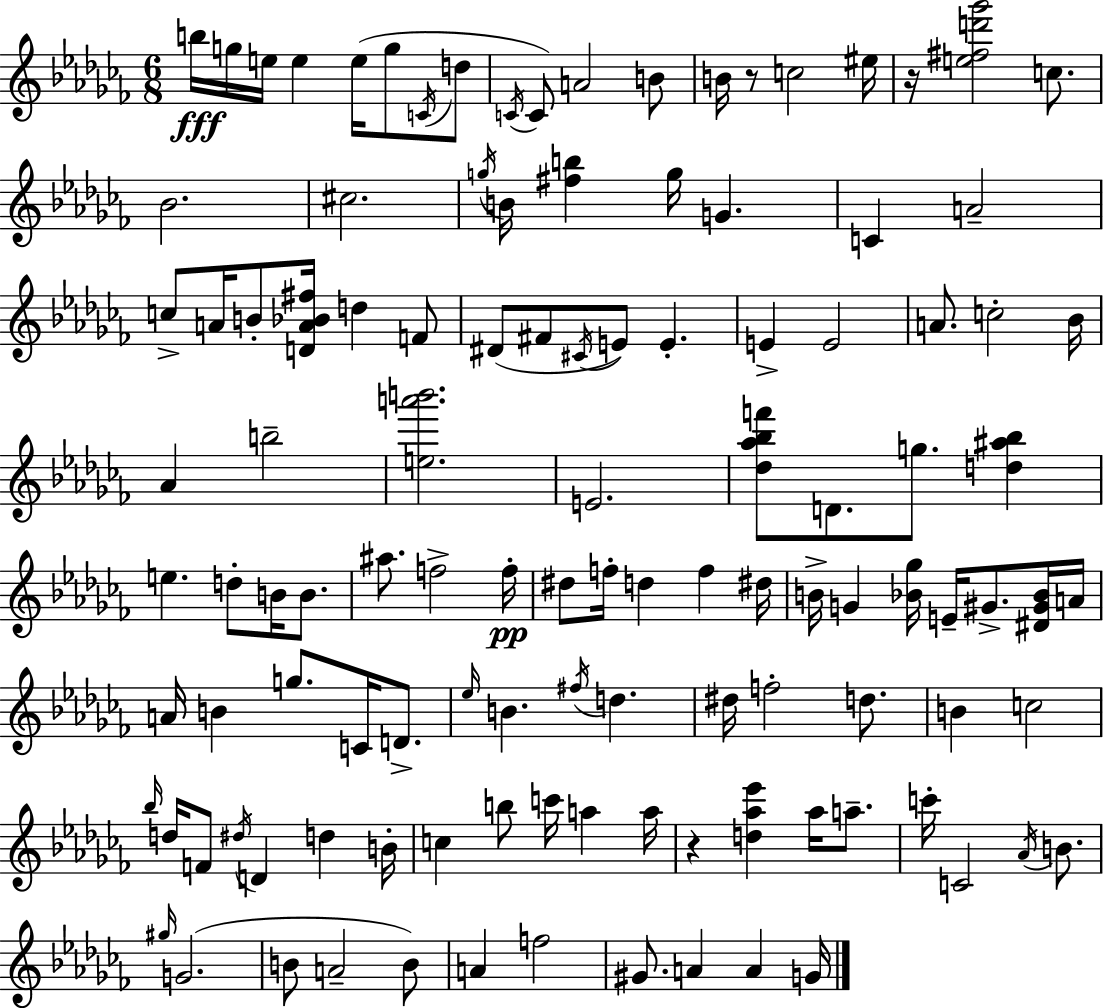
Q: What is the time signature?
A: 6/8